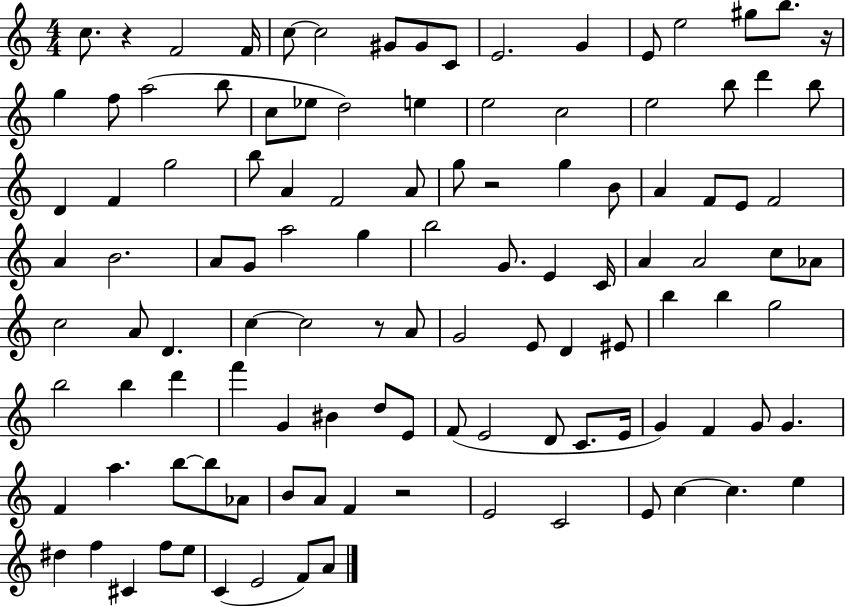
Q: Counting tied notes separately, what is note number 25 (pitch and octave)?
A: E5